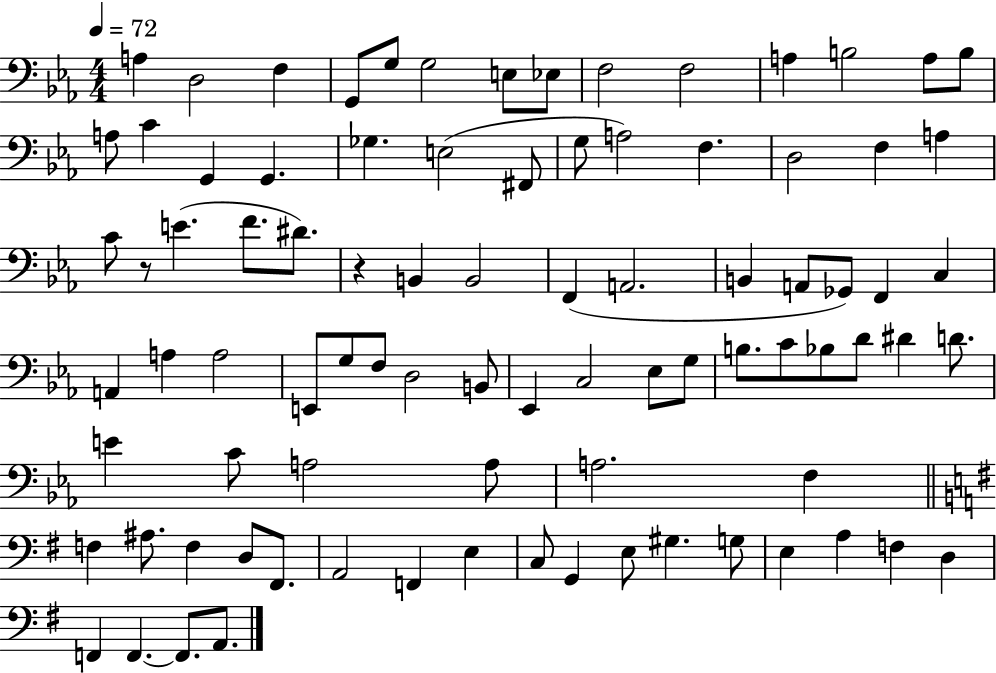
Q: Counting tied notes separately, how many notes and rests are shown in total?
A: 87